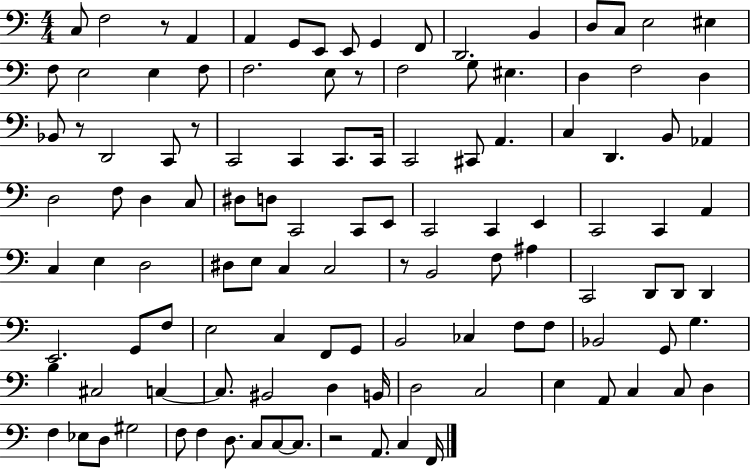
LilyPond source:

{
  \clef bass
  \numericTimeSignature
  \time 4/4
  \key c \major
  c8 f2 r8 a,4 | a,4 g,8 e,8 e,8 g,4 f,8 | d,2. b,4 | d8 c8 e2 eis4 | \break f8 e2 e4 f8 | f2. e8 r8 | f2 g8 eis4. | d4 f2 d4 | \break bes,8 r8 d,2 c,8 r8 | c,2 c,4 c,8. c,16 | c,2 cis,8 a,4. | c4 d,4. b,8 aes,4 | \break d2 f8 d4 c8 | dis8 d8 c,2 c,8 e,8 | c,2 c,4 e,4 | c,2 c,4 a,4 | \break c4 e4 d2 | dis8 e8 c4 c2 | r8 b,2 f8 ais4 | c,2 d,8 d,8 d,4 | \break e,2. g,8 f8 | e2 c4 f,8 g,8 | b,2 ces4 f8 f8 | bes,2 g,8 g4. | \break b4 cis2 c4~ | c8. bis,2 d4 b,16 | d2 c2 | e4 a,8 c4 c8 d4 | \break f4 ees8 d8 gis2 | f8 f4 d8. c8 c8~ c8. | r2 a,8. c4 f,16 | \bar "|."
}